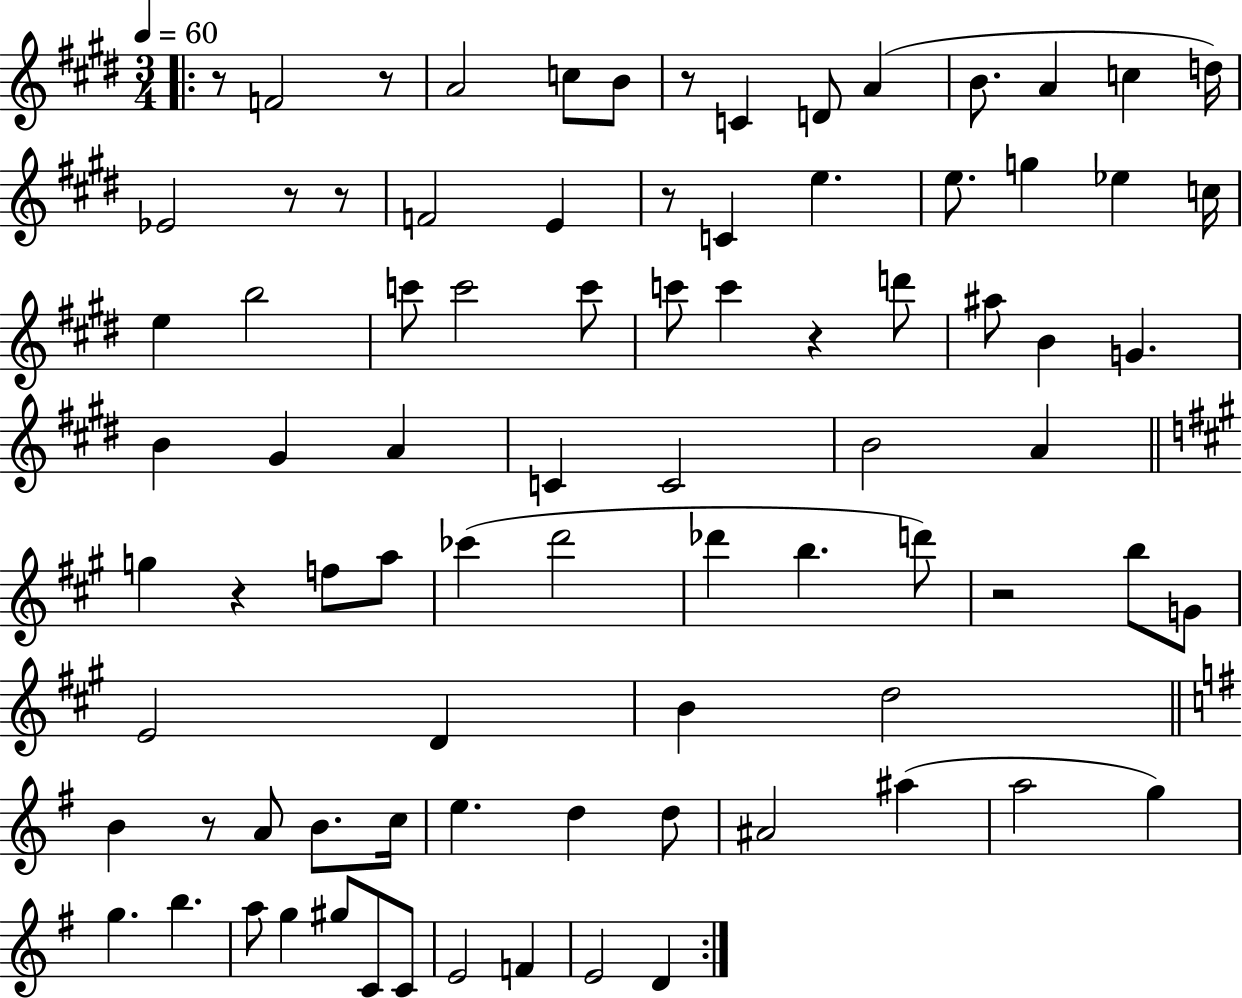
X:1
T:
M:3/4
L:1/8
Q:1/4=60
K:E
|: z =F4 z | A4 =c B | z =C2 =D (A2 | B3/2 A2 =c2 =d/2) |
_E4 z z | =F4 E2 | z =C2 e3 | e3/2 =g2 _e2 =c/2 |
e2 b4 | =c' =c'4 =c' | =c' =c'2 z2 =d' | ^a B2 =G3 |
B2 G2 A2 | =C2 =C4 | B4 A2 ||
K:A
=g2 z2 =f a | (_c'2 d'4 | _d'2 b3 =d') | z4 b =G |
E4 D2 | B2 d4 ||
K:Em
B2 z A B3/2 c/2 | e3 d2 d | ^A4 (^a2 | a4 g2) |
g3 b3 | a g2 ^g C C | E4 =F2 | E4 D2 :|